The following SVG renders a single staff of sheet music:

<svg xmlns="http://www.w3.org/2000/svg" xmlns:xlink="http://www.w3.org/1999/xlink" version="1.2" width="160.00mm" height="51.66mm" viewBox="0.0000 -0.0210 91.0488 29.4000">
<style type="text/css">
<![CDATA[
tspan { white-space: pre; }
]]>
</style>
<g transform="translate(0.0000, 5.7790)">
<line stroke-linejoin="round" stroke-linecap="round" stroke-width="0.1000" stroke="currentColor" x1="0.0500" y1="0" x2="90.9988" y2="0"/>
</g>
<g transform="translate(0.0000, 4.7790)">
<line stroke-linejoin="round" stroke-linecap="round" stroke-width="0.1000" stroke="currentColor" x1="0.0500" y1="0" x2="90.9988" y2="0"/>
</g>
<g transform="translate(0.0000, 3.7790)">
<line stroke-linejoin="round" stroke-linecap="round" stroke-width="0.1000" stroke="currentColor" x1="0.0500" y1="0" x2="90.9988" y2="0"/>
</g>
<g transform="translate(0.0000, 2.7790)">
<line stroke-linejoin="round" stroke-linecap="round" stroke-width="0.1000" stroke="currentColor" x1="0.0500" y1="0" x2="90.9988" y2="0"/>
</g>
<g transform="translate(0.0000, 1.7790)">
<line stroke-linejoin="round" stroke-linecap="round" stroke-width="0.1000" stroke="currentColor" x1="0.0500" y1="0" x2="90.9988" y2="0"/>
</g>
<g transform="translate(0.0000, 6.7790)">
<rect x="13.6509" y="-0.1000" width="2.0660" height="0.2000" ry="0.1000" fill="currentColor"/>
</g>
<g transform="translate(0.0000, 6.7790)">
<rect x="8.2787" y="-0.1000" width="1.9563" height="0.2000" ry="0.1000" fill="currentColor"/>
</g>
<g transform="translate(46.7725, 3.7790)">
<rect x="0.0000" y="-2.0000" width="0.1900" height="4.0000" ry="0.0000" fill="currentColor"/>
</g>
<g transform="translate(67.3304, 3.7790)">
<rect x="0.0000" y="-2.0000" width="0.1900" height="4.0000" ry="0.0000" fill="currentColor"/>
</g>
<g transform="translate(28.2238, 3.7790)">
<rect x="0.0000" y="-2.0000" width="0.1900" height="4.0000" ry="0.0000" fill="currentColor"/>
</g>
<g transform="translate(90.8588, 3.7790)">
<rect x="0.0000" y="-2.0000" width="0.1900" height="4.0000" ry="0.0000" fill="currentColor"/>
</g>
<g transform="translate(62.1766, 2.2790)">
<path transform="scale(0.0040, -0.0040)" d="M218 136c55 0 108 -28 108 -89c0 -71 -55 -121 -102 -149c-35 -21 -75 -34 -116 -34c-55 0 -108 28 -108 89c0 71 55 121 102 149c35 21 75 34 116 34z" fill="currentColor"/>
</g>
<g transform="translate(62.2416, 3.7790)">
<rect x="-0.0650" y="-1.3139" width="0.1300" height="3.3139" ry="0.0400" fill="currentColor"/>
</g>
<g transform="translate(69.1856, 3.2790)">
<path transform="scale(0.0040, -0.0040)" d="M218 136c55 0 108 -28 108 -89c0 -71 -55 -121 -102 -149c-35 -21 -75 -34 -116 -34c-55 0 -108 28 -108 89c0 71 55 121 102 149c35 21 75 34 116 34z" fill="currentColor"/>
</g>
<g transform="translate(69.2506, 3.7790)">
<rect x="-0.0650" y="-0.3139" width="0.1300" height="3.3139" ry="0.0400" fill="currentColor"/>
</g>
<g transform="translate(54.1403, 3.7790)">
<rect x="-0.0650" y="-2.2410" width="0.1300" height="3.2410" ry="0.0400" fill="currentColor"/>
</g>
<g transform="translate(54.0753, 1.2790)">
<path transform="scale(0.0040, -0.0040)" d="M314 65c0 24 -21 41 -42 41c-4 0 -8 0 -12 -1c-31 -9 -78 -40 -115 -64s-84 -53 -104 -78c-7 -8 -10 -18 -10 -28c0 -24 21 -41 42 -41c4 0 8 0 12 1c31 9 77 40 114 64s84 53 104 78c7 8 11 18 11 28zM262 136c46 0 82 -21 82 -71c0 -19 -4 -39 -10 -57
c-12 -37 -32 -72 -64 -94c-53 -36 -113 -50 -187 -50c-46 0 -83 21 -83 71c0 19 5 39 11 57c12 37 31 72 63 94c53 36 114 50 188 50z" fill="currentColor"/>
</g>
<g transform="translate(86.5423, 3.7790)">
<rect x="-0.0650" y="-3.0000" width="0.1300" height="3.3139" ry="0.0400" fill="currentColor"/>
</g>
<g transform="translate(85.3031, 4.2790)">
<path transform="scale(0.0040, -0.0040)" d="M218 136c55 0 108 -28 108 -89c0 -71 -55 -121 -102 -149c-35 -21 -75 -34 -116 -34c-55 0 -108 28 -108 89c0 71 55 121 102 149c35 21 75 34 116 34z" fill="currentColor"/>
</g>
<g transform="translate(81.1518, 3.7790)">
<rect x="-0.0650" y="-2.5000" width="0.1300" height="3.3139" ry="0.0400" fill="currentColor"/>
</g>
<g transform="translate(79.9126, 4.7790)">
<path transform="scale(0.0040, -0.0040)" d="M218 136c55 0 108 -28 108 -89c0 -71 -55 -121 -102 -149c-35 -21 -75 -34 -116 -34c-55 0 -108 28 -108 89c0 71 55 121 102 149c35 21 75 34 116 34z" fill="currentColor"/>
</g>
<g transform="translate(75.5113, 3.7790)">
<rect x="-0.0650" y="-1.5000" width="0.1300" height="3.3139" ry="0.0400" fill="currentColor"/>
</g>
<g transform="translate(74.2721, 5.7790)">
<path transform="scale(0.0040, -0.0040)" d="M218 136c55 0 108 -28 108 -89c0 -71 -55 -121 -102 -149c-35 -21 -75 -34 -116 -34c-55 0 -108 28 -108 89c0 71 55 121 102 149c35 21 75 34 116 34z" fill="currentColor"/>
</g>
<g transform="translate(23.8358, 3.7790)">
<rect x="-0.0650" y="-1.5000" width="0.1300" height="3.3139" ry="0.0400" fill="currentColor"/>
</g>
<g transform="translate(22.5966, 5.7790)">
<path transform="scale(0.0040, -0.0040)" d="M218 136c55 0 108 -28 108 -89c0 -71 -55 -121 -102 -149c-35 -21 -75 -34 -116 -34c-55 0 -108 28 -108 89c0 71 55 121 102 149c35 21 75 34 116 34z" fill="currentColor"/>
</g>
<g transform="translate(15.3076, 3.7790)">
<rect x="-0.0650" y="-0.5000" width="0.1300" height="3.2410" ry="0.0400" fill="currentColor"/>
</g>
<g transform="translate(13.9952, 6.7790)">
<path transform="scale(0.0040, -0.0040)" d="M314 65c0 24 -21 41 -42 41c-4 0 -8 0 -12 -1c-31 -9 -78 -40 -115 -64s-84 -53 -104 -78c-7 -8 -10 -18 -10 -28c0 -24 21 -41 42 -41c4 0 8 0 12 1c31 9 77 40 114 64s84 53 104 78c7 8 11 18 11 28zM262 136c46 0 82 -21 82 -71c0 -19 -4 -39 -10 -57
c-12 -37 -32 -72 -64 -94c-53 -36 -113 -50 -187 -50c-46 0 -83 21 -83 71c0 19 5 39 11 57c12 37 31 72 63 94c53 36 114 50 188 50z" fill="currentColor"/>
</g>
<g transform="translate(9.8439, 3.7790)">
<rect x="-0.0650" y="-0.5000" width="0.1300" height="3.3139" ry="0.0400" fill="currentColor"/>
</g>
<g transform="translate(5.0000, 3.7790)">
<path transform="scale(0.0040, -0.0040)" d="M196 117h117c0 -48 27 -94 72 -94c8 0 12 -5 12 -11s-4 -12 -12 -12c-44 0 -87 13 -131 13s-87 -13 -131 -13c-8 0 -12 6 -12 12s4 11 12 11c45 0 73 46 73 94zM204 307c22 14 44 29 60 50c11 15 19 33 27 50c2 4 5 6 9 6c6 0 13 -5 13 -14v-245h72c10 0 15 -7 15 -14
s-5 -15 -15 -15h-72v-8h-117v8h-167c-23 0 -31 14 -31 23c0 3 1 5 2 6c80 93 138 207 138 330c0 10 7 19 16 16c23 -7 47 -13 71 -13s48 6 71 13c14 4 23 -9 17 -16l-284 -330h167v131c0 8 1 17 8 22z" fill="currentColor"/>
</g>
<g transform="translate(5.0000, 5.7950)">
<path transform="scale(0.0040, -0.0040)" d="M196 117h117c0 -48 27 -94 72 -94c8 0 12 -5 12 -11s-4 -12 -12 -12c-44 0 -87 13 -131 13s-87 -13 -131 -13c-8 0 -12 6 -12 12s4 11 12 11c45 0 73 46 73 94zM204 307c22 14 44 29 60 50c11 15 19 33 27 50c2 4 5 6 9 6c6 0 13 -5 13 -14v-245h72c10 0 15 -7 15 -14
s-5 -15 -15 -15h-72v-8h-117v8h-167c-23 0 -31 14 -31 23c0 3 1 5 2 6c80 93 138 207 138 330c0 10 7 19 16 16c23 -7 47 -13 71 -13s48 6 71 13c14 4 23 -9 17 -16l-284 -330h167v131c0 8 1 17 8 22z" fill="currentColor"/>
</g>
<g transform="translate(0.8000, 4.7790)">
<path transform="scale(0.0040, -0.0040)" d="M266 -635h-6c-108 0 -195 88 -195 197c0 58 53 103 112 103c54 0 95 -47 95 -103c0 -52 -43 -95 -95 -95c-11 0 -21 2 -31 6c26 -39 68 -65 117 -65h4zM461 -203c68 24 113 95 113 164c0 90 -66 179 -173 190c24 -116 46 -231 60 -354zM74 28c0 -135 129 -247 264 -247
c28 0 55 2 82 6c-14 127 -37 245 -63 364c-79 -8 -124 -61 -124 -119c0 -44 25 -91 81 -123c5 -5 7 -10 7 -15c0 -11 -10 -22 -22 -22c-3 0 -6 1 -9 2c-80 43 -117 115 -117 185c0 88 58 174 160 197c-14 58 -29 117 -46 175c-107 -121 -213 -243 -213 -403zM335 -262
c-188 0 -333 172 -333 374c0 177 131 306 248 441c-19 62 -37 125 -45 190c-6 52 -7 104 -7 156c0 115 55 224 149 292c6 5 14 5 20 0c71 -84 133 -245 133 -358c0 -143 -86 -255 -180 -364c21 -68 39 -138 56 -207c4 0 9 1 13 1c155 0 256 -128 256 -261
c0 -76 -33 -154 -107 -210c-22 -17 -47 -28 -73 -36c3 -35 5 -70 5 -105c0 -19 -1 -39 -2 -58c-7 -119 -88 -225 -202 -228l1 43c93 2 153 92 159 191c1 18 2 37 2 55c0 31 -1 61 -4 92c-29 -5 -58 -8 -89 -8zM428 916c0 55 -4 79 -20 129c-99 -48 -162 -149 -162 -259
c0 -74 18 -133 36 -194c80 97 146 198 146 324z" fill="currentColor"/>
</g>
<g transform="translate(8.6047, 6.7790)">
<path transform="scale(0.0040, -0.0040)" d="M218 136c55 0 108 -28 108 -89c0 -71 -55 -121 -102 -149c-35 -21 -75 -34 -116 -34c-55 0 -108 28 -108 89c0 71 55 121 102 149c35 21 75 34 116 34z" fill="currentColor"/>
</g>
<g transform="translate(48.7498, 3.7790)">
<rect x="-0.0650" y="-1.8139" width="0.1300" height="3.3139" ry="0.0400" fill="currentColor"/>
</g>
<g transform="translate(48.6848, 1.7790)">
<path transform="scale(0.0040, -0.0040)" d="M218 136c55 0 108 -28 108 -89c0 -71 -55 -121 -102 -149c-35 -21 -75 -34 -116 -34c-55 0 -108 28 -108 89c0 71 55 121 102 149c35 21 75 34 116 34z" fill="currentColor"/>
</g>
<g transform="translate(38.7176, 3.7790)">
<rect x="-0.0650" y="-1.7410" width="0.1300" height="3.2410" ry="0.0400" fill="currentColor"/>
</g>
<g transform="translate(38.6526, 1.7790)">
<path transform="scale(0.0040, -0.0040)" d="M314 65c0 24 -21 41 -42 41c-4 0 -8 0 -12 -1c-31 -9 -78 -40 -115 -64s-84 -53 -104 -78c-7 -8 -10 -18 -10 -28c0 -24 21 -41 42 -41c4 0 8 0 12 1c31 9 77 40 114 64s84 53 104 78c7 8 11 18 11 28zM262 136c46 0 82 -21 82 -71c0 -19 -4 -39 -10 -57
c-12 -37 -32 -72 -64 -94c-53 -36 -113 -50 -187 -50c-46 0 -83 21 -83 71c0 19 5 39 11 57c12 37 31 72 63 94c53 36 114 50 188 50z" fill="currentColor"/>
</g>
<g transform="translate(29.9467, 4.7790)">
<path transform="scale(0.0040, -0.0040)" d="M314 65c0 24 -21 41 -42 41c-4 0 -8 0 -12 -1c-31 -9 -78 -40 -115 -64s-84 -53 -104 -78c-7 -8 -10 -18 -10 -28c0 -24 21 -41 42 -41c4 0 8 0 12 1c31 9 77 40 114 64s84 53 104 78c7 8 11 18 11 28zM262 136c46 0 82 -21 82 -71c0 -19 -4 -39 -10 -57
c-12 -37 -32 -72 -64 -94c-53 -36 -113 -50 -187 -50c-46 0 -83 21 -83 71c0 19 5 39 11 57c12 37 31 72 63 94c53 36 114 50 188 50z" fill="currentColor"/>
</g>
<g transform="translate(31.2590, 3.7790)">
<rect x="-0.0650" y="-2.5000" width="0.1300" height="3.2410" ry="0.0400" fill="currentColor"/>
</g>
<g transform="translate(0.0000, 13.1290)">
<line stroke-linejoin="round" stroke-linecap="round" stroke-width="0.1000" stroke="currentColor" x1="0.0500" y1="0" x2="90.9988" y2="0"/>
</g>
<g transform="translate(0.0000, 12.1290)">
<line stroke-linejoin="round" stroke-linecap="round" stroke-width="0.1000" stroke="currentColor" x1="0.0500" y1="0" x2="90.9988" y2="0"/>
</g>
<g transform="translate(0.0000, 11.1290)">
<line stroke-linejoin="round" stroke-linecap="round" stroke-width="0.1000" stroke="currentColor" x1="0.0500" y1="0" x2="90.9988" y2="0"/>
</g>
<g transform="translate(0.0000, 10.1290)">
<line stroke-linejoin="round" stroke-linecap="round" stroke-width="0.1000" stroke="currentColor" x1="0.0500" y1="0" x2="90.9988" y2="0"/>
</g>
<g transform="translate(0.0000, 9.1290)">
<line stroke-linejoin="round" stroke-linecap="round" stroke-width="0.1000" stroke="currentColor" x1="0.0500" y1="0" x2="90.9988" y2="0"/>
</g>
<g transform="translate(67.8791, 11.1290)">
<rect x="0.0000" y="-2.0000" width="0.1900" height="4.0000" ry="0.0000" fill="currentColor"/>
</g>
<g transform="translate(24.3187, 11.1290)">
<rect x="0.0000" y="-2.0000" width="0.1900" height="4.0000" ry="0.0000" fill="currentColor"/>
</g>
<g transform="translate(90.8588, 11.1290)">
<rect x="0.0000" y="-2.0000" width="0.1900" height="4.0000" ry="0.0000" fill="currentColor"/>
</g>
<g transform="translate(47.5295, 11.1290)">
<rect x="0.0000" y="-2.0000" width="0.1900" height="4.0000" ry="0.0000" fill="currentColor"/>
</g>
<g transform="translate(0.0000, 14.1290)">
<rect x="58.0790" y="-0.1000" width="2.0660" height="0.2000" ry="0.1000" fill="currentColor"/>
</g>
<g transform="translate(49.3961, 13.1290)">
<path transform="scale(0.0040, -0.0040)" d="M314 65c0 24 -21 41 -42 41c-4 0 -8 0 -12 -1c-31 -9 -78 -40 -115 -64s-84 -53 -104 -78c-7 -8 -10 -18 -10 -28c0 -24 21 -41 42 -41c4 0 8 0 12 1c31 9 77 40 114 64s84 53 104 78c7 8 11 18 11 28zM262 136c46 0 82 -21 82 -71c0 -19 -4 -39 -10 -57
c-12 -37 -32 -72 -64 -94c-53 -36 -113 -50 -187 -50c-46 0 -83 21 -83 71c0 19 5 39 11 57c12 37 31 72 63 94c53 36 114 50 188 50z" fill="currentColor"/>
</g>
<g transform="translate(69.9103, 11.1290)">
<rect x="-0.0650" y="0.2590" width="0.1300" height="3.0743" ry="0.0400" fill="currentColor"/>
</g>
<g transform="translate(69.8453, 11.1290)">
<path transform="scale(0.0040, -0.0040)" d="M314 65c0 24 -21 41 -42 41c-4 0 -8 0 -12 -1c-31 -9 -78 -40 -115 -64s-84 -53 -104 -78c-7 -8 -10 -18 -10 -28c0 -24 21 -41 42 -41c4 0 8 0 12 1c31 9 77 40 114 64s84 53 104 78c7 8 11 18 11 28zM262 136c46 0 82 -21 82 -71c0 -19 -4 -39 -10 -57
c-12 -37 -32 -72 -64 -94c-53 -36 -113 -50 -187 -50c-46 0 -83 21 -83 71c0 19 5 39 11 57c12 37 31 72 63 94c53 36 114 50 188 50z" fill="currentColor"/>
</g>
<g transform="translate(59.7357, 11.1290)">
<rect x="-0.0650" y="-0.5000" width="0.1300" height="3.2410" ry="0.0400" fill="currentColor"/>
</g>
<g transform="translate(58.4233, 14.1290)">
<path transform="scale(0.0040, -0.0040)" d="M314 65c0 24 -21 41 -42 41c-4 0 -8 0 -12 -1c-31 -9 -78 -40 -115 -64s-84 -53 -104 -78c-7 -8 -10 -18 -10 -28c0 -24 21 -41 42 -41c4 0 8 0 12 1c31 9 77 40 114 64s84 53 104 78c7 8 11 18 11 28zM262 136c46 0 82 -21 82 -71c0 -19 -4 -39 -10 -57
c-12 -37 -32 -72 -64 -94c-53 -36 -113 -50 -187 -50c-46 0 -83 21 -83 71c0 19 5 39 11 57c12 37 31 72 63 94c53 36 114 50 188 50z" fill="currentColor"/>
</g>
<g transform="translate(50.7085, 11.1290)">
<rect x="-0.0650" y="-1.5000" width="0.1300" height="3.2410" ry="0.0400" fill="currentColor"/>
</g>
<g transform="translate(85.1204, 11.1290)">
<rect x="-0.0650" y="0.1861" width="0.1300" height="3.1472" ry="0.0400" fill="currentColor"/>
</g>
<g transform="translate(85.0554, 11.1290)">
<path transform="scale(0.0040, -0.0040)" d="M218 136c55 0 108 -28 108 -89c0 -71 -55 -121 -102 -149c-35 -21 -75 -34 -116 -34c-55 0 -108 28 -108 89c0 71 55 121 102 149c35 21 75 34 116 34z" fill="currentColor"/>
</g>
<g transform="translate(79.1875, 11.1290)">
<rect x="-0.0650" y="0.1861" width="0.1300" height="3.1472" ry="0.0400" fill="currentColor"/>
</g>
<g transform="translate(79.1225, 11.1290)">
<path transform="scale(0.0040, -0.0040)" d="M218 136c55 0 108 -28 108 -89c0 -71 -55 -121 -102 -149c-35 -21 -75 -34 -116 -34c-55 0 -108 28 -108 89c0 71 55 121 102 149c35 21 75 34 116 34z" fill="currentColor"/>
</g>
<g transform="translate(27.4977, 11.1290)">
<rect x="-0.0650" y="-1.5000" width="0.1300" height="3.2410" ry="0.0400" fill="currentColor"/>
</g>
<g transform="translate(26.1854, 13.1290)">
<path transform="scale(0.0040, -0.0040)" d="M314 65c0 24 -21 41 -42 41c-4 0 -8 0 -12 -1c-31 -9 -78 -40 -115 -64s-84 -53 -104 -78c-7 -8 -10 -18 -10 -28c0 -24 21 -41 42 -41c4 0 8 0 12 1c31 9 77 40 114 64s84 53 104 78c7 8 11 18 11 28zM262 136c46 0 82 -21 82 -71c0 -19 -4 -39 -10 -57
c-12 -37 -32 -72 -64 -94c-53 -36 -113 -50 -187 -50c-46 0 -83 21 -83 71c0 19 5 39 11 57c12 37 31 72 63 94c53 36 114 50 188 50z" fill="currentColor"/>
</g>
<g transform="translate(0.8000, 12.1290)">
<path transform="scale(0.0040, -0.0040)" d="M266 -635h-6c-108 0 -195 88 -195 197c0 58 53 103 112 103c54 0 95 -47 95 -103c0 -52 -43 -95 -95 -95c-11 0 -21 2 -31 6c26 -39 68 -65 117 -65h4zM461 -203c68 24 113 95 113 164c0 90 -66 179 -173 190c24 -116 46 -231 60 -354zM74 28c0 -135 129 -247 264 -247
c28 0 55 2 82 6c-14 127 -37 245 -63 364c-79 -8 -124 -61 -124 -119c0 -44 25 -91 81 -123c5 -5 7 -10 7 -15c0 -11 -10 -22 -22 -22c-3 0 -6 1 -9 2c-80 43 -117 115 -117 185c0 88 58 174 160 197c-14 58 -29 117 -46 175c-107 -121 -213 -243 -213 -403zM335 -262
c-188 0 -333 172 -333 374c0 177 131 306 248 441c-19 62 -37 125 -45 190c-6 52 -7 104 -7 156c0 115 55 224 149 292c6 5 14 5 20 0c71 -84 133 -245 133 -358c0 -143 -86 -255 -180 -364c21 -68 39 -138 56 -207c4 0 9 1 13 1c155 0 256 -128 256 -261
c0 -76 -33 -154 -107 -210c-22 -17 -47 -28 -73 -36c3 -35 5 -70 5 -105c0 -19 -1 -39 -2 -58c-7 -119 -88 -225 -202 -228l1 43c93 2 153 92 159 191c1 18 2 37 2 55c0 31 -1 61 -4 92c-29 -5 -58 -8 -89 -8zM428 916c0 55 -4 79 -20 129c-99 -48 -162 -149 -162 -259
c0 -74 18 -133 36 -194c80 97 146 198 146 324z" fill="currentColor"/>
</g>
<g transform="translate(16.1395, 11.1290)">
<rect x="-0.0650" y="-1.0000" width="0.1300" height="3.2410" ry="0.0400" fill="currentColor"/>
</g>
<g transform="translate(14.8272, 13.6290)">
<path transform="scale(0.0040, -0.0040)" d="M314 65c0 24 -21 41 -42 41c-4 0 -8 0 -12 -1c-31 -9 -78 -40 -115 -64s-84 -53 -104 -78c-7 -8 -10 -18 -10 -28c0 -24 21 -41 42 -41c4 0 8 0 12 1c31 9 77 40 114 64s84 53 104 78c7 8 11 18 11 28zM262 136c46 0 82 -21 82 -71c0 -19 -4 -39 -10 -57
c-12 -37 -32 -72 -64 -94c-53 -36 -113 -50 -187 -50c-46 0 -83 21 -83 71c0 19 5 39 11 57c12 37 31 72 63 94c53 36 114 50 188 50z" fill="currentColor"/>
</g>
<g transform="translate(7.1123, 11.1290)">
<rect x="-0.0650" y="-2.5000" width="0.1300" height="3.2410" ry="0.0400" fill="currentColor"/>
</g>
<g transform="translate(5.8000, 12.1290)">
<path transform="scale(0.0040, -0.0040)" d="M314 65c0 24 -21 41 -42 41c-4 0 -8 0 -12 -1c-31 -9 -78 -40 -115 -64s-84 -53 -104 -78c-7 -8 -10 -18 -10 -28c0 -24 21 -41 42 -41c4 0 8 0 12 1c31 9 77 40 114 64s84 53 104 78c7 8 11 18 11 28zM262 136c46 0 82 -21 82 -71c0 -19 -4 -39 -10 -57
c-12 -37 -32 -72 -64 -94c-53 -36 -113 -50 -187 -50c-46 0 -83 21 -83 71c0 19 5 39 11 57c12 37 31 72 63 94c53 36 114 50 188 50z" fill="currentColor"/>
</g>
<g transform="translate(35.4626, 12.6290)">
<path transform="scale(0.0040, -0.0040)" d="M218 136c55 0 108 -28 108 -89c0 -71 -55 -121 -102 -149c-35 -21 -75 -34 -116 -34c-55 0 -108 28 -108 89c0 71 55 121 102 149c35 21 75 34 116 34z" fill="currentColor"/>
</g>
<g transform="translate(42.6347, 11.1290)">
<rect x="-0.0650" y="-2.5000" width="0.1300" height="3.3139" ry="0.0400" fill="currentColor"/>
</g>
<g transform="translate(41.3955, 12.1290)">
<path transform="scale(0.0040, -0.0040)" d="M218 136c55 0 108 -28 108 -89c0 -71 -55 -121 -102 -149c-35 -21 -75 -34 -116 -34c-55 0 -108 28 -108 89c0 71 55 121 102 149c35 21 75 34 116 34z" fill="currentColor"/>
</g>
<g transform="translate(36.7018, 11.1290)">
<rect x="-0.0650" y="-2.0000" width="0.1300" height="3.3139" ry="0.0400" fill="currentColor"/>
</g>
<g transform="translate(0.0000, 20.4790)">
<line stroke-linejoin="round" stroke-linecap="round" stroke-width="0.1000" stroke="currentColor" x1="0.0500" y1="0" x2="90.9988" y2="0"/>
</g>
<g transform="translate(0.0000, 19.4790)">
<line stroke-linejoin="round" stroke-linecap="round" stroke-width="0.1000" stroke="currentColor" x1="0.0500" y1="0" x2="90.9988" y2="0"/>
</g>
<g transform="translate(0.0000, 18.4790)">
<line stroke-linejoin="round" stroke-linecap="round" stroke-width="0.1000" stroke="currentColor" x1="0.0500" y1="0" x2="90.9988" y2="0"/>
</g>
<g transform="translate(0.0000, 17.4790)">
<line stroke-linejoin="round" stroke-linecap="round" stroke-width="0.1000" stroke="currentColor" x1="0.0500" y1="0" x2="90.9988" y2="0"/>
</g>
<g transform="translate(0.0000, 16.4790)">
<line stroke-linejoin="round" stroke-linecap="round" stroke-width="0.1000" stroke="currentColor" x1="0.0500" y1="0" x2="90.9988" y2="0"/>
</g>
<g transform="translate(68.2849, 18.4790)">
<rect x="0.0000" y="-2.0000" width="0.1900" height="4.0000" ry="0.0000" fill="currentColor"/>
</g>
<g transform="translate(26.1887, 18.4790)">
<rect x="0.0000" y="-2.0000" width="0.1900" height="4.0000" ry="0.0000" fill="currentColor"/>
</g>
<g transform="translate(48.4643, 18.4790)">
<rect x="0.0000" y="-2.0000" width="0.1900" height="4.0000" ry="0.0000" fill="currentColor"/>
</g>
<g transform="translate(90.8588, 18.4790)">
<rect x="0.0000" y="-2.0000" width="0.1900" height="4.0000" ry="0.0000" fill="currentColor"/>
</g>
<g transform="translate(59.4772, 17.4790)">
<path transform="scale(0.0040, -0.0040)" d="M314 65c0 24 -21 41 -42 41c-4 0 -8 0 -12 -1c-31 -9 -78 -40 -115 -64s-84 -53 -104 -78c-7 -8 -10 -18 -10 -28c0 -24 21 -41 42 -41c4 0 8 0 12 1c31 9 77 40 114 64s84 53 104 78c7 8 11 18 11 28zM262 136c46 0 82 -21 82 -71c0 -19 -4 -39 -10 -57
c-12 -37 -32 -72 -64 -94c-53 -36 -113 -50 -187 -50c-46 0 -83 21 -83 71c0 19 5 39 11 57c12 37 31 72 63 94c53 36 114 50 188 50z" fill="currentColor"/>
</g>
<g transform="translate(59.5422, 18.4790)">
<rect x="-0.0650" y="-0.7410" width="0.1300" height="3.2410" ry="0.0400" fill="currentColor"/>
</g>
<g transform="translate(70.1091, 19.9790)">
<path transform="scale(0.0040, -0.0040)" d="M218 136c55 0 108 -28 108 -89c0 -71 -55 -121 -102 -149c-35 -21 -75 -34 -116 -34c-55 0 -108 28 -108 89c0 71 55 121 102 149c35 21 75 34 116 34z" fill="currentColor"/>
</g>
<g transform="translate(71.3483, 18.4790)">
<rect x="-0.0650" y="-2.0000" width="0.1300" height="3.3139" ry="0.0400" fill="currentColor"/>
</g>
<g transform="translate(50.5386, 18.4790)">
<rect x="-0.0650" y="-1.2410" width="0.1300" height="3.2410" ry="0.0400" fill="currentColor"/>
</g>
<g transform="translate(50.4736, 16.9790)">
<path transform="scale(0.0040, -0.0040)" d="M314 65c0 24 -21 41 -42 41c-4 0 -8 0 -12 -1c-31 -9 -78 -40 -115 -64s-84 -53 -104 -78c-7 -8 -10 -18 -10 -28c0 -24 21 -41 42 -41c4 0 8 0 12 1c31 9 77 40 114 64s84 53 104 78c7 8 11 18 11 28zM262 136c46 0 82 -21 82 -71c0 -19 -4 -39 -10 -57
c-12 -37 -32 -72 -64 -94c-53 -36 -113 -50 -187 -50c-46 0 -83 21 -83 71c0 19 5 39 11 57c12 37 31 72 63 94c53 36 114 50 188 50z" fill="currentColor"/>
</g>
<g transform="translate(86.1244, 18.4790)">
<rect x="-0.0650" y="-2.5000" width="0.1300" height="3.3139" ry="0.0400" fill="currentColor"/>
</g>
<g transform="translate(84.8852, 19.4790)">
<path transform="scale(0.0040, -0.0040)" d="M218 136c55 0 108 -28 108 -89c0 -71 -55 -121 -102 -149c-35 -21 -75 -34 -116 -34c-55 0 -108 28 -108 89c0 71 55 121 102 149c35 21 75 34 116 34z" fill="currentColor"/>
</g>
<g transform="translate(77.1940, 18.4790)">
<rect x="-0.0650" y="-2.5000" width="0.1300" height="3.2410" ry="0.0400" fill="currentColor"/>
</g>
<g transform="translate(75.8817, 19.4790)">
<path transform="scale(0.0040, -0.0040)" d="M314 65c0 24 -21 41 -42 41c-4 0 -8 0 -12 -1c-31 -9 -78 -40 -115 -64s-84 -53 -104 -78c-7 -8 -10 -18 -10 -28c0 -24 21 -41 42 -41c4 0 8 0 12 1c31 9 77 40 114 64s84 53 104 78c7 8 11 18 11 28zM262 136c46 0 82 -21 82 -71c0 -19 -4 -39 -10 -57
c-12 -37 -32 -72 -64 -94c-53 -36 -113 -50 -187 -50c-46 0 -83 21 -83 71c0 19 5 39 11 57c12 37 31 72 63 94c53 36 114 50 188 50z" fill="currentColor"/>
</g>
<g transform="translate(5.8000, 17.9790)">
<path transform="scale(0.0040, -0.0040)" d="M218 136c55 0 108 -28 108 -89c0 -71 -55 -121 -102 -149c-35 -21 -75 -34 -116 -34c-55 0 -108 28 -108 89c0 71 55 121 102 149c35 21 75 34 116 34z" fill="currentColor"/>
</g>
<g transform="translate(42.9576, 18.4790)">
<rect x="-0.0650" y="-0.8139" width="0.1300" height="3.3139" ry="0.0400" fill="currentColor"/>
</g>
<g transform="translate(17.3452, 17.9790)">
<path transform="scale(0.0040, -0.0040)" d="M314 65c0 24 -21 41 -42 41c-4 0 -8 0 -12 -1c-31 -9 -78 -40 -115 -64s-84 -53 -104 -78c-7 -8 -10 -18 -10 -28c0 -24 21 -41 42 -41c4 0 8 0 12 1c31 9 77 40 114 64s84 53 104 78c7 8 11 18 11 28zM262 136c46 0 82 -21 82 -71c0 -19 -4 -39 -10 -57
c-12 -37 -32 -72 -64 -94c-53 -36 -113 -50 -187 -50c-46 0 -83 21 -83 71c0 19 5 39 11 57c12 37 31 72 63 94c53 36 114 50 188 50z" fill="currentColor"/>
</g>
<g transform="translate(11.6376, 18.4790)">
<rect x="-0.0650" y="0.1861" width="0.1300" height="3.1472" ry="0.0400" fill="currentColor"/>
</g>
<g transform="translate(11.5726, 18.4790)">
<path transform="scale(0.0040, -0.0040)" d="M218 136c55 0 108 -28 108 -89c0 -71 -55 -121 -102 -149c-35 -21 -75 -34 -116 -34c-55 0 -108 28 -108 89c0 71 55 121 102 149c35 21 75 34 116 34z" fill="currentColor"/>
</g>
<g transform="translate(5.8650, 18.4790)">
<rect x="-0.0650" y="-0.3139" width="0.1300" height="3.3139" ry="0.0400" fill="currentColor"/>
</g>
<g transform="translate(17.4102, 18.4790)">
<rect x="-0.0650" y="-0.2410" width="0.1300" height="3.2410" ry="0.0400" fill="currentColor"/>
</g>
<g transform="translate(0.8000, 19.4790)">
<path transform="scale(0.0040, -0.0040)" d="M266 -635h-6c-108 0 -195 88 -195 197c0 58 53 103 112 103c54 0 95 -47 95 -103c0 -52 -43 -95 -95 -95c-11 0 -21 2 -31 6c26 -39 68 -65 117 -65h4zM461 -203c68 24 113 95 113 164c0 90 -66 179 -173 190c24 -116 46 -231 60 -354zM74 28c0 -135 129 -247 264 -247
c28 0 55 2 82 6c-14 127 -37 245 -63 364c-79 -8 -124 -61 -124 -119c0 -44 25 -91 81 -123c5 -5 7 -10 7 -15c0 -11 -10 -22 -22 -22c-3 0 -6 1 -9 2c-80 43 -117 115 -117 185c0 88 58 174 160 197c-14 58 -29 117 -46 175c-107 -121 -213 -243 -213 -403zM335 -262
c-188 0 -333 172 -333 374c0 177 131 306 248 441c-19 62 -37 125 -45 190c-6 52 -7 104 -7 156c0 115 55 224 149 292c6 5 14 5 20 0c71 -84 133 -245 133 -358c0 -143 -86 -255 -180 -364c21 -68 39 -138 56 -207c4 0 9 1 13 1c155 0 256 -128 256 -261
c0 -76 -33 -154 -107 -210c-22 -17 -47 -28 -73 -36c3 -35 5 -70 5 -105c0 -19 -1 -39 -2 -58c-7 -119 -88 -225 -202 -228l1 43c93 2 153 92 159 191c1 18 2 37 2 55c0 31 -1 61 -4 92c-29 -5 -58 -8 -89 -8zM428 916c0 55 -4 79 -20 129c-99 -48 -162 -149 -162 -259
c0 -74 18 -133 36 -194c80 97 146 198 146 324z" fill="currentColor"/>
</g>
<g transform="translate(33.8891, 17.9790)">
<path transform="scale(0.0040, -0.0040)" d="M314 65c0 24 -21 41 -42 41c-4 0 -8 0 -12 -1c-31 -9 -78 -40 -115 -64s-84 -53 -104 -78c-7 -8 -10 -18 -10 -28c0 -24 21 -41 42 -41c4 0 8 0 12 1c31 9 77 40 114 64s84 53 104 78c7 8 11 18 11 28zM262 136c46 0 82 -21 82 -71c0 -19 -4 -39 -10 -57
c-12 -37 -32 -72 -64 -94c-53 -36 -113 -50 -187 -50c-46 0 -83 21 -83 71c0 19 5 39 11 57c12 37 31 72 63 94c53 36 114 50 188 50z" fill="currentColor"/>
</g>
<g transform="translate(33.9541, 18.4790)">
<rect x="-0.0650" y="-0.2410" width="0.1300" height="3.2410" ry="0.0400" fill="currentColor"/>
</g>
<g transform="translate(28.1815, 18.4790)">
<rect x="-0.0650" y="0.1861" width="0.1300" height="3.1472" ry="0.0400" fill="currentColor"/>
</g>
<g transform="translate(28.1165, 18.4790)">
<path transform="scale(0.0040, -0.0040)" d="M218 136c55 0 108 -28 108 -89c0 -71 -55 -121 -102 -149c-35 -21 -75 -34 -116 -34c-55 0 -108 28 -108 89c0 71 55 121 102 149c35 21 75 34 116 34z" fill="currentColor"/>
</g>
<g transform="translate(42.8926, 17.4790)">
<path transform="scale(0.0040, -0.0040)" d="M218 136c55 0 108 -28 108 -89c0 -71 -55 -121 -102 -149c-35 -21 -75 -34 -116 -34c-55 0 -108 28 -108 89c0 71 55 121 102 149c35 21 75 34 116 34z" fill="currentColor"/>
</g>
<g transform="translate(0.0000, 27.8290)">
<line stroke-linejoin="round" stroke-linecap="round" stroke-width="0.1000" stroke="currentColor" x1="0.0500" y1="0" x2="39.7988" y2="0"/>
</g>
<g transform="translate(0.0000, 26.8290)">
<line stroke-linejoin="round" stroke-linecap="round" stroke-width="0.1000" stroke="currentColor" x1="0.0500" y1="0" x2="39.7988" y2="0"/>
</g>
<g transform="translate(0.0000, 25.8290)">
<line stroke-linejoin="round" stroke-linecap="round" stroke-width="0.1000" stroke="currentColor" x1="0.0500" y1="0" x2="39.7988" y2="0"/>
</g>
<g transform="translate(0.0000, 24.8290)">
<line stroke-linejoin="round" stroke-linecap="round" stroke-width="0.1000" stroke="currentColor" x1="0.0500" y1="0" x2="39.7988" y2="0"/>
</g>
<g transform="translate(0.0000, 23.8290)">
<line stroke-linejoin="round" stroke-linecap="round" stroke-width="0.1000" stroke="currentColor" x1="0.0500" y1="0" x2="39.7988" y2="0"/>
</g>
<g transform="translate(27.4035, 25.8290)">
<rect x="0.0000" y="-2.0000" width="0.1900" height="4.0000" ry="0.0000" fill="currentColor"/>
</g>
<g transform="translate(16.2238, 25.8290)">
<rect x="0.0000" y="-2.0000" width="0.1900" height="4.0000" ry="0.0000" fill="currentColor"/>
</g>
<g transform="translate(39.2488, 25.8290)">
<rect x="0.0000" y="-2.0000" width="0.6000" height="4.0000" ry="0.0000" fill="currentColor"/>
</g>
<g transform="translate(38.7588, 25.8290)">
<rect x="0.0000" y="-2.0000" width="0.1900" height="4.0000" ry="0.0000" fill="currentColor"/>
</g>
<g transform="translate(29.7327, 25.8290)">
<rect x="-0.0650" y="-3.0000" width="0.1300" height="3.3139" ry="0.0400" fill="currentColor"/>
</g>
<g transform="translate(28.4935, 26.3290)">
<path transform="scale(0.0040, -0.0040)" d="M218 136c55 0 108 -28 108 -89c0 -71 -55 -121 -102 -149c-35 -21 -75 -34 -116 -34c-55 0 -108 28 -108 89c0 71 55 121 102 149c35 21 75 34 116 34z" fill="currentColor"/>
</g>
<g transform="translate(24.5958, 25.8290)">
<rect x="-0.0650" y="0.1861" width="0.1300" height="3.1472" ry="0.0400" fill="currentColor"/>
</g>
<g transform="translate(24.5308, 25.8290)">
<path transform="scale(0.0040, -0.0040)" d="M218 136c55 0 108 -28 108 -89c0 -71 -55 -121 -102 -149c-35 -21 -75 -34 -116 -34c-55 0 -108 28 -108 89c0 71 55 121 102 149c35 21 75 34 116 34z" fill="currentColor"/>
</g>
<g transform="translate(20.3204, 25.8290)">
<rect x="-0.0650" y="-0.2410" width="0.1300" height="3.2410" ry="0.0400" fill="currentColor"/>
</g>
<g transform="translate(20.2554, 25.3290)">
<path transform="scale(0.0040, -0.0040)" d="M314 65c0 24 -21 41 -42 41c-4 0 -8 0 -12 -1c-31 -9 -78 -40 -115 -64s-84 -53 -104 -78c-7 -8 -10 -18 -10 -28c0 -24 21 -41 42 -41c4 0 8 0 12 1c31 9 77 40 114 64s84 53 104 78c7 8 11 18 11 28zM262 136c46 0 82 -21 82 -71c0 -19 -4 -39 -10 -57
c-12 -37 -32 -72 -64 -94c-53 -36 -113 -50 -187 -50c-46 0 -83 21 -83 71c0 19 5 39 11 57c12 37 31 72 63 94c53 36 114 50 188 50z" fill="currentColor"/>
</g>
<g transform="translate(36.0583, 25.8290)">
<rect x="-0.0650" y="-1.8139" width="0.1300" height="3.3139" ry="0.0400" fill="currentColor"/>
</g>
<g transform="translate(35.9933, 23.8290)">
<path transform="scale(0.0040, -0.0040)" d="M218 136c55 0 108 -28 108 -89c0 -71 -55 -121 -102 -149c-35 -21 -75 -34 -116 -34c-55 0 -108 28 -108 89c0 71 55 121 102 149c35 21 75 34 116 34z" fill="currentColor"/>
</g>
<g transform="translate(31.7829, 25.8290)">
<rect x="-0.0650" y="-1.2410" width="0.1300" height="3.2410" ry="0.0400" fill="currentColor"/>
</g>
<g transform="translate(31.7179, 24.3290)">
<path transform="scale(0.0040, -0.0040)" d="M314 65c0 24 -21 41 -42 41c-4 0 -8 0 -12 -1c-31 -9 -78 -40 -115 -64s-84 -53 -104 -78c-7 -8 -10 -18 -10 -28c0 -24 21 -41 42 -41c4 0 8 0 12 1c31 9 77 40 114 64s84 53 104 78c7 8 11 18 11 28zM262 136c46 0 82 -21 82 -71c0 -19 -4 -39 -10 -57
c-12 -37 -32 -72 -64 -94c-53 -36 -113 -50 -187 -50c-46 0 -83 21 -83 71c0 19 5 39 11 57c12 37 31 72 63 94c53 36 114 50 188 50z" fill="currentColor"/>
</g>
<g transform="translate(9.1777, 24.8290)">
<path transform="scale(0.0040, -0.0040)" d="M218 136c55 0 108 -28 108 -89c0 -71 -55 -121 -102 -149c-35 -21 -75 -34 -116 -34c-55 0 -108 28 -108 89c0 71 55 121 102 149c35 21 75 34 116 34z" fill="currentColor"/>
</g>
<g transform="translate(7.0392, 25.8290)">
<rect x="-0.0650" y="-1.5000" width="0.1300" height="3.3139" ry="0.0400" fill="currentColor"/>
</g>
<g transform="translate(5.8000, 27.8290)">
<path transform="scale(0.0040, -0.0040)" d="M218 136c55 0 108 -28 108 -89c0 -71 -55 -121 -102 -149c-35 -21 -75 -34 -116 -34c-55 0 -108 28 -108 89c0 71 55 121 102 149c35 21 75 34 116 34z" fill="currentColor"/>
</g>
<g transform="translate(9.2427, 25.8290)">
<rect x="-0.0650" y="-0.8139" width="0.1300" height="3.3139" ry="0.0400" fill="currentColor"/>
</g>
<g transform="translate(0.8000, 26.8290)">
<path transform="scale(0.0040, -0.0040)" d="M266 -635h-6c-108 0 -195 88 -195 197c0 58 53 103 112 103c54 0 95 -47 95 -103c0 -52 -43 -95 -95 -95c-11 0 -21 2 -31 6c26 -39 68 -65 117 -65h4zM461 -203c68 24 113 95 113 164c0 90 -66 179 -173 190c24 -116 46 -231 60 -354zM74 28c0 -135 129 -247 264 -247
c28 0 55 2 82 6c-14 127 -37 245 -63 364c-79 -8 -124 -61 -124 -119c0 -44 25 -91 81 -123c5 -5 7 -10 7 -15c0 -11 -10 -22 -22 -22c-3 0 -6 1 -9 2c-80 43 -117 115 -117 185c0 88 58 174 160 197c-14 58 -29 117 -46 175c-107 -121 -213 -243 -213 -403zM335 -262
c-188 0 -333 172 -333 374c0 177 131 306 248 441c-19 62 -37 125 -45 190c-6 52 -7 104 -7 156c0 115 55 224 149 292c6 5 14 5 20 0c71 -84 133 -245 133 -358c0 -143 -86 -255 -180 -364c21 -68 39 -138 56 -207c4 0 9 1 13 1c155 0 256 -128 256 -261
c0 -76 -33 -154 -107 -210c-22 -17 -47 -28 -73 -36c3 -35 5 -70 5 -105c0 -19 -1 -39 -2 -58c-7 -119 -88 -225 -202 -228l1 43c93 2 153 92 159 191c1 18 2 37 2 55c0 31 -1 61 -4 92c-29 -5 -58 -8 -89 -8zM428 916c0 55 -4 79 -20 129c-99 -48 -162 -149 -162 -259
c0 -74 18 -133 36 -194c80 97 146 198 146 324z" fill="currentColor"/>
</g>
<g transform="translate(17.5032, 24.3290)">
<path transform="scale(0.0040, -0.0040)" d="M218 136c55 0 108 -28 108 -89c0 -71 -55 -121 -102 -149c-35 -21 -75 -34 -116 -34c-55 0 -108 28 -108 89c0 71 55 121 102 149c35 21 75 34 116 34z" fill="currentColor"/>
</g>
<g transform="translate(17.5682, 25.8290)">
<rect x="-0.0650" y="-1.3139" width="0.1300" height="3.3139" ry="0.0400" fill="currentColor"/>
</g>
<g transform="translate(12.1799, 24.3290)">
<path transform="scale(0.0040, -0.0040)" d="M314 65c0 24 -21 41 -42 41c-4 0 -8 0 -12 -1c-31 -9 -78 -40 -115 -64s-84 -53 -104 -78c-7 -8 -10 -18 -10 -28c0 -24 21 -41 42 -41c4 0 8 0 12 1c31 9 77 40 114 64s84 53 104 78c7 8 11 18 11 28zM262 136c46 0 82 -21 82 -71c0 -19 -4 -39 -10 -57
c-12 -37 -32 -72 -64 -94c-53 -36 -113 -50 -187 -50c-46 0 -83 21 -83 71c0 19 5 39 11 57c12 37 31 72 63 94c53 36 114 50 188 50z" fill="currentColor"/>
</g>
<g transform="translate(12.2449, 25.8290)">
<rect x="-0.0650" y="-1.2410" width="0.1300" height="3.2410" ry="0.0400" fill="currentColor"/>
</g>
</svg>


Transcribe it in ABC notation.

X:1
T:
M:4/4
L:1/8
K:C
C2 C4 E2 | G4 f4 | f2 g4 e2 | c2 E2 G2 A2 |
G4 D4 | E4 F2 G2 | E4 C4 | B4 B2 B2 |
c2 B2 c4 | B2 c4 d2 | e4 d4 | F2 G4 G2 |
E2 d2 e4 | e2 c4 B2 | A2 e4 f2 |]